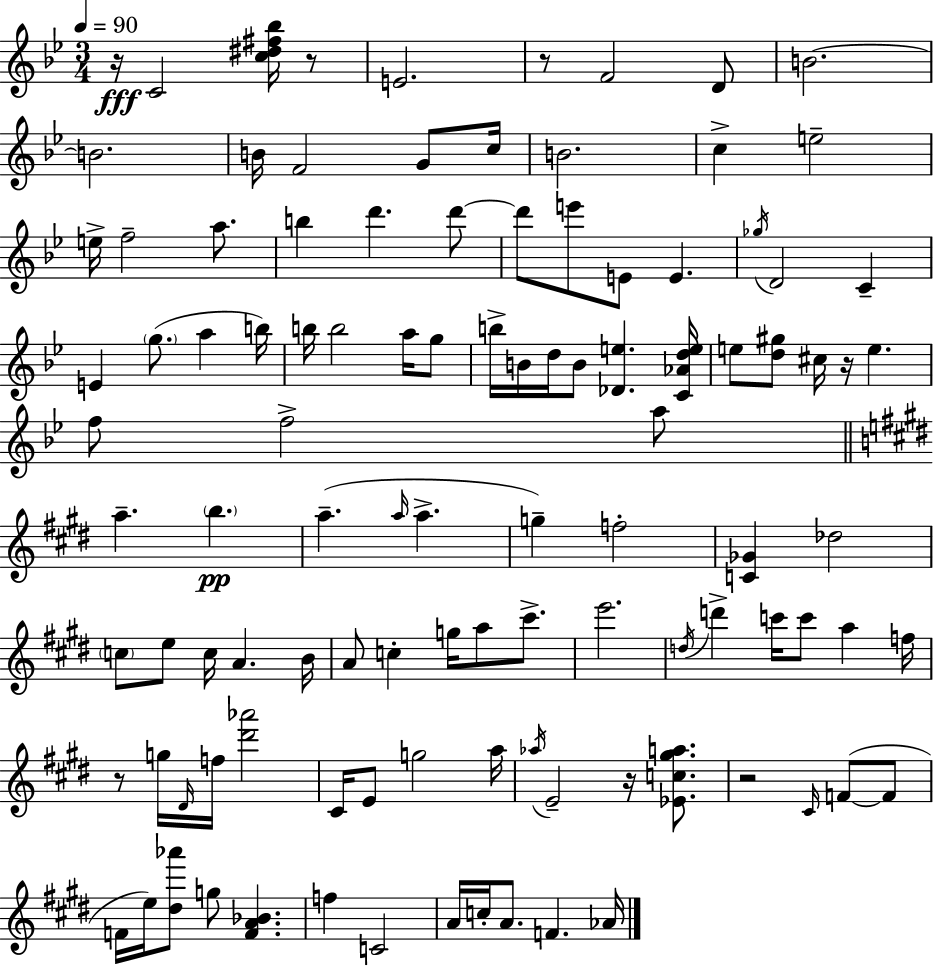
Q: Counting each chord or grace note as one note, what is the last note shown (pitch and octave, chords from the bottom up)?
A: Ab4